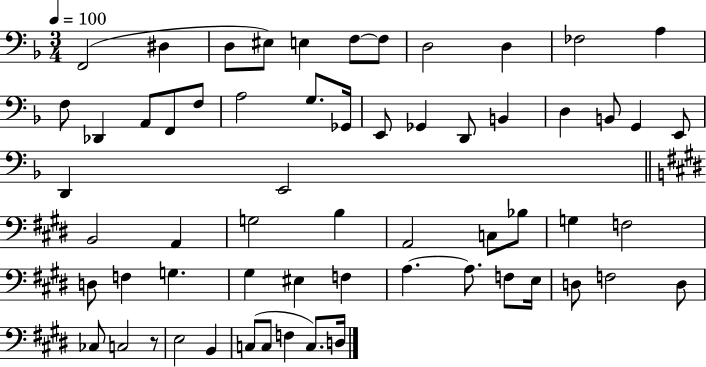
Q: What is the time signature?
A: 3/4